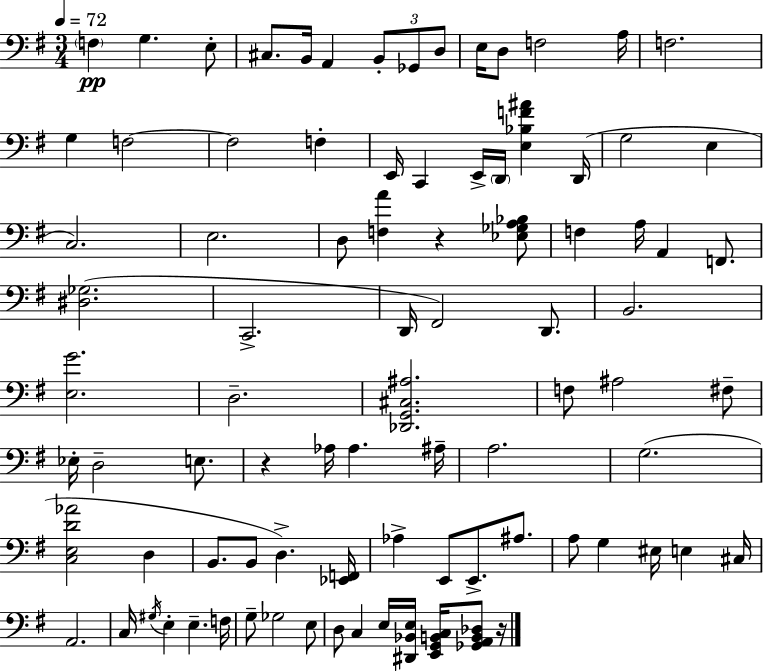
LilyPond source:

{
  \clef bass
  \numericTimeSignature
  \time 3/4
  \key g \major
  \tempo 4 = 72
  \parenthesize f4\pp g4. e8-. | cis8. b,16 a,4 \tuplet 3/2 { b,8-. ges,8 d8 } | e16 d8 f2 a16 | f2. | \break g4 f2~ | f2 f4-. | e,16 c,4 e,16-> \parenthesize d,16 <e bes f' ais'>4 d,16( | g2 e4 | \break c2.) | e2. | d8 <f a'>4 r4 <ees ges a bes>8 | f4 a16 a,4 f,8. | \break <dis ges>2.( | c,2.-> | d,16 fis,2) d,8. | b,2. | \break <e g'>2. | d2.-- | <des, g, cis ais>2. | f8 ais2 fis8-- | \break ees16-. d2-- e8. | r4 aes16 aes4. ais16-- | a2. | g2.( | \break <c e d' aes'>2 d4 | b,8. b,8 d4.->) <ees, f,>16 | aes4-> e,8 e,8.-> ais8. | a8 g4 eis16 e4 cis16 | \break a,2. | c16 \acciaccatura { gis16 } e4-. e4.-- f16 | g8-- ges2 e8 | d8 c4 e16 <dis, bes, e>16 <e, g, b, c>16 <ges, a, b, des>8 r16 | \break \bar "|."
}